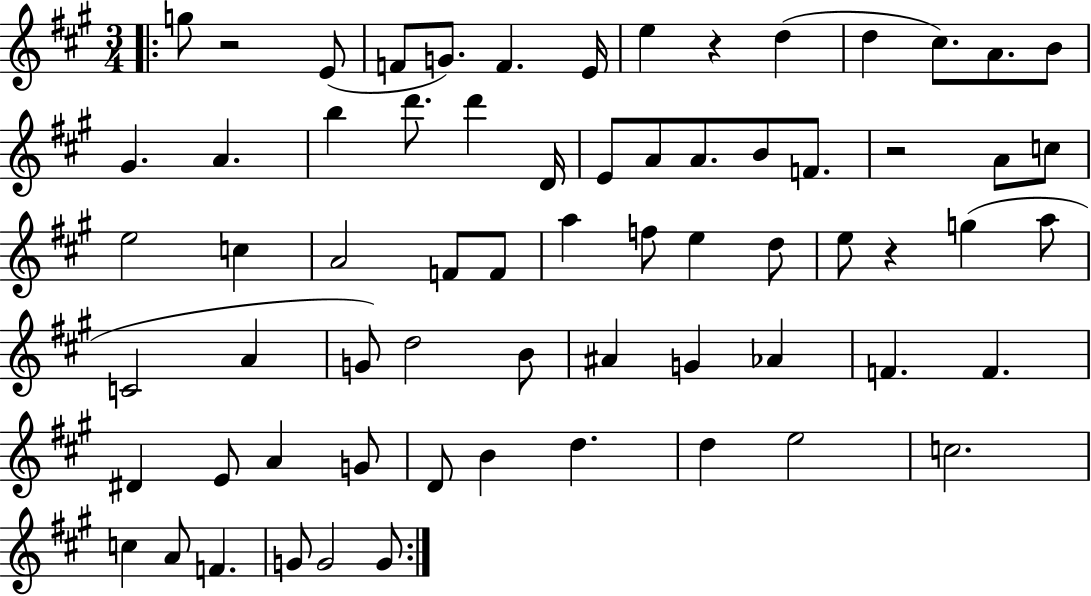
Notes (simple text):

G5/e R/h E4/e F4/e G4/e. F4/q. E4/s E5/q R/q D5/q D5/q C#5/e. A4/e. B4/e G#4/q. A4/q. B5/q D6/e. D6/q D4/s E4/e A4/e A4/e. B4/e F4/e. R/h A4/e C5/e E5/h C5/q A4/h F4/e F4/e A5/q F5/e E5/q D5/e E5/e R/q G5/q A5/e C4/h A4/q G4/e D5/h B4/e A#4/q G4/q Ab4/q F4/q. F4/q. D#4/q E4/e A4/q G4/e D4/e B4/q D5/q. D5/q E5/h C5/h. C5/q A4/e F4/q. G4/e G4/h G4/e